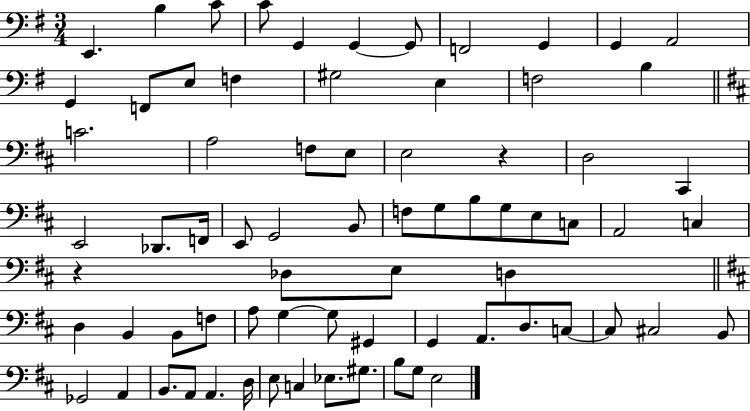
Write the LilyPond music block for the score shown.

{
  \clef bass
  \numericTimeSignature
  \time 3/4
  \key g \major
  e,4. b4 c'8 | c'8 g,4 g,4~ g,8 | f,2 g,4 | g,4 a,2 | \break g,4 f,8 e8 f4 | gis2 e4 | f2 b4 | \bar "||" \break \key d \major c'2. | a2 f8 e8 | e2 r4 | d2 cis,4 | \break e,2 des,8. f,16 | e,8 g,2 b,8 | f8 g8 b8 g8 e8 c8 | a,2 c4 | \break r4 des8 e8 d4 | \bar "||" \break \key d \major d4 b,4 b,8 f8 | a8 g4~ g8 gis,4 | g,4 a,8. d8. c8~ | c8 cis2 b,8 | \break ges,2 a,4 | b,8. a,8 a,4. d16 | e8 c4 ees8. gis8. | b8 g8 e2 | \break \bar "|."
}